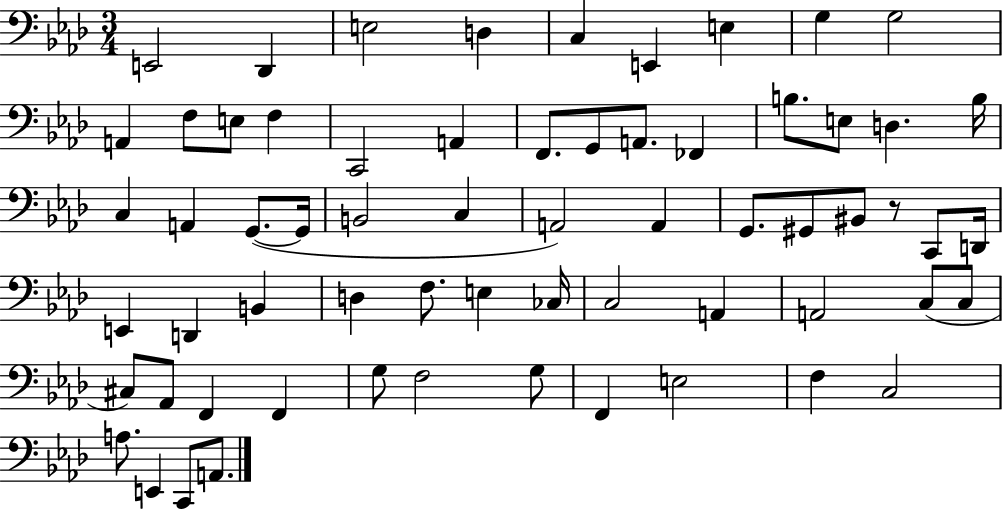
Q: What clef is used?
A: bass